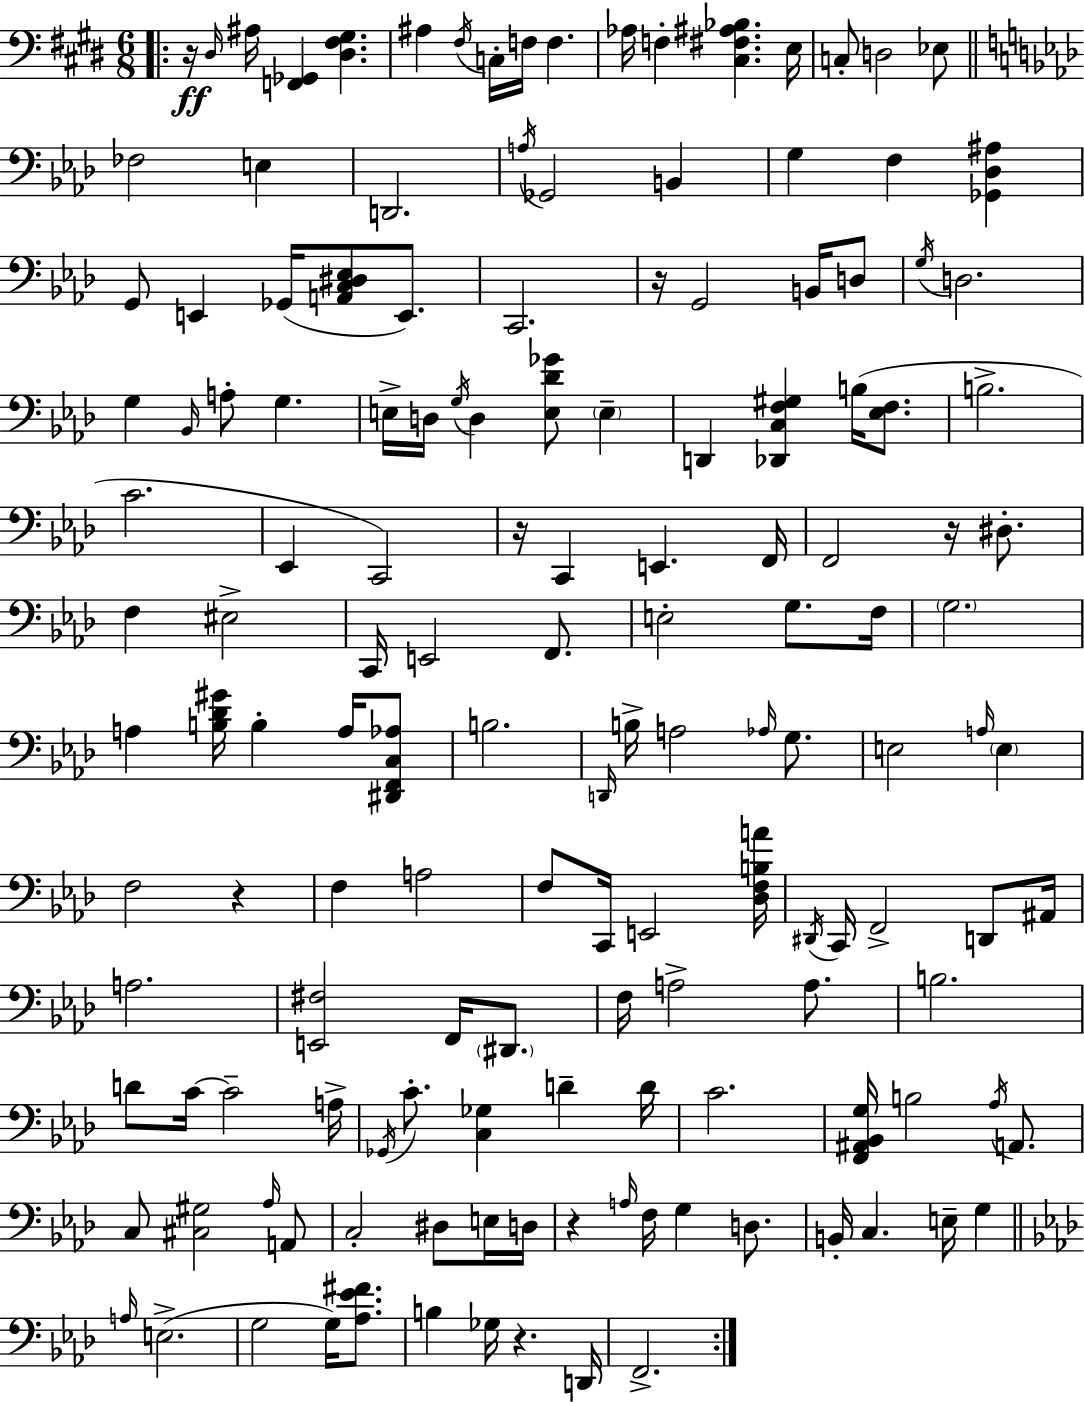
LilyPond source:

{
  \clef bass
  \numericTimeSignature
  \time 6/8
  \key e \major
  \repeat volta 2 { \bar ".|:" r16\ff \grace { dis16 } ais16 <f, ges,>4 <dis fis gis>4. | ais4 \acciaccatura { fis16 } c16-. f16 f4. | aes16 f4-. <cis fis ais bes>4. e16 | c8-. d2 ees8 | \break \bar "||" \break \key f \minor fes2 e4 | d,2. | \acciaccatura { a16 } ges,2 b,4 | g4 f4 <ges, des ais>4 | \break g,8 e,4 ges,16( <a, c dis ees>8 e,8.) | c,2. | r16 g,2 b,16 d8 | \acciaccatura { g16 } d2. | \break g4 \grace { bes,16 } a8-. g4. | e16-> d16 \acciaccatura { g16 } d4 <e des' ges'>8 \parenthesize e4-- | d,4 <des, c f gis>4 b16( <ees f>8. | b2.-> | \break c'2. | ees,4 c,2) | r16 c,4 e,4. f,16 | f,2 r16 dis8.-. | \break f4 eis2-> | c,16 e,2 f,8. | e2-. g8. f16 | \parenthesize g2. | \break a4 <b des' gis'>16 b4-. a16 <dis, f, c aes>8 | b2. | \grace { d,16 } b16-> a2 \grace { aes16 } g8. | e2 \grace { a16 } \parenthesize e4 | \break f2 r4 | f4 a2 | f8 c,16 e,2 <des f b a'>16 | \acciaccatura { dis,16 } c,16 f,2-> d,8 ais,16 | \break a2. | <e, fis>2 f,16 \parenthesize dis,8. | f16 a2-> a8. | b2. | \break d'8 c'16~ c'2-- a16-> | \acciaccatura { ges,16 } c'8.-. <c ges>4 d'4-- d'16 | c'2. | <f, ais, bes, g>16 b2 \acciaccatura { aes16 } a,8. | \break c8 <cis gis>2 \grace { aes16 } a,8 | c2-. dis8 e16 d16 | r4 \grace { a16 } f16 g4 d8. | b,16-. c4. e16-- g4 | \break \bar "||" \break \key f \minor \grace { a16 } e2.->( | g2 g16) <aes ees' fis'>8. | b4 ges16 r4. d,16 | f,2.-> | \break }
}